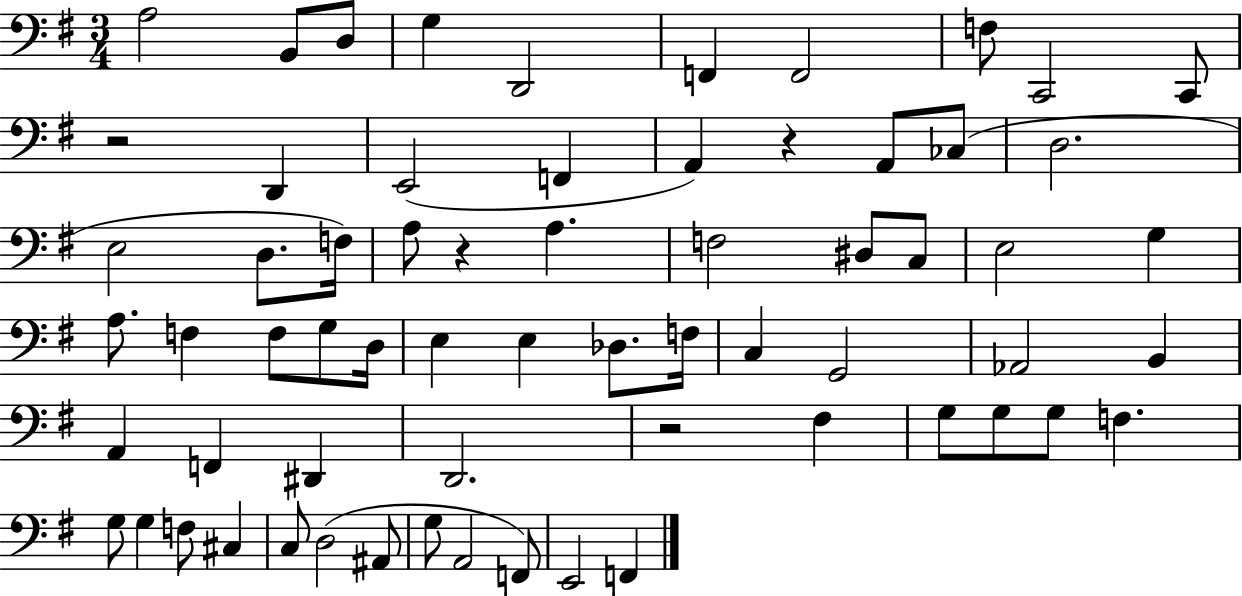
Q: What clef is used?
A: bass